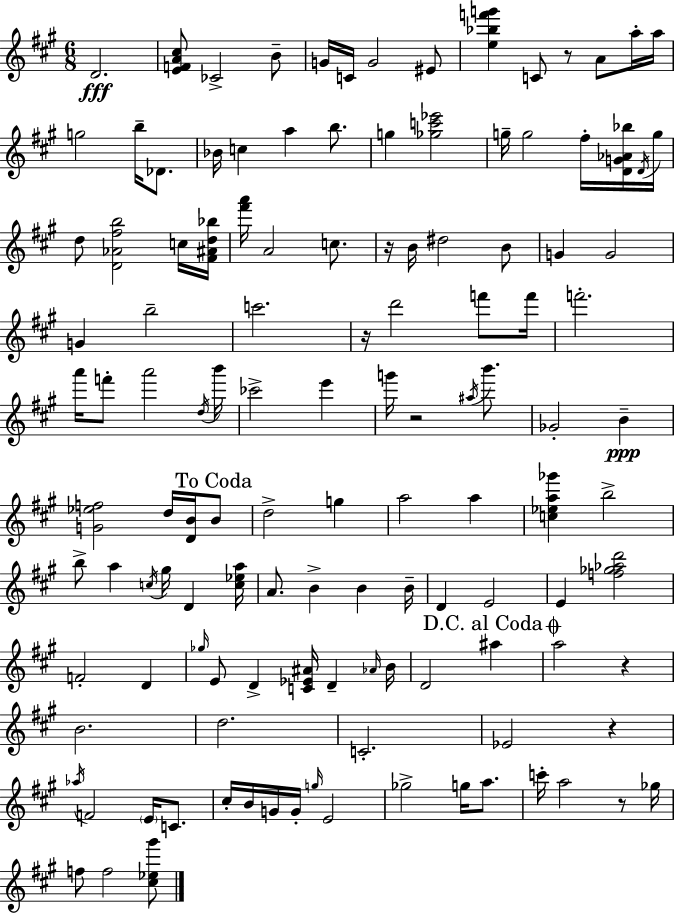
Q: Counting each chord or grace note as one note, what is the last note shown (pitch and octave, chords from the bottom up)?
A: [C#5,Eb5,G#6]